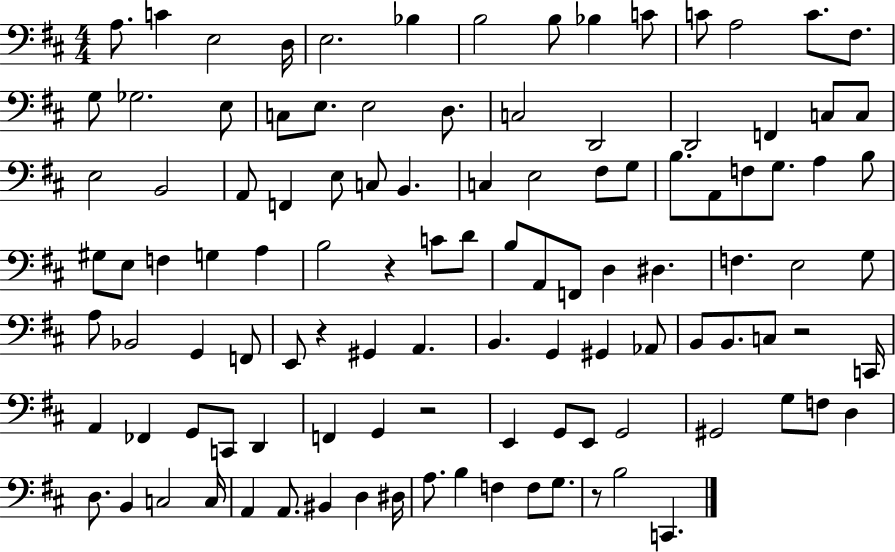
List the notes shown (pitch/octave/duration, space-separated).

A3/e. C4/q E3/h D3/s E3/h. Bb3/q B3/h B3/e Bb3/q C4/e C4/e A3/h C4/e. F#3/e. G3/e Gb3/h. E3/e C3/e E3/e. E3/h D3/e. C3/h D2/h D2/h F2/q C3/e C3/e E3/h B2/h A2/e F2/q E3/e C3/e B2/q. C3/q E3/h F#3/e G3/e B3/e. A2/e F3/e G3/e. A3/q B3/e G#3/e E3/e F3/q G3/q A3/q B3/h R/q C4/e D4/e B3/e A2/e F2/e D3/q D#3/q. F3/q. E3/h G3/e A3/e Bb2/h G2/q F2/e E2/e R/q G#2/q A2/q. B2/q. G2/q G#2/q Ab2/e B2/e B2/e. C3/e R/h C2/s A2/q Fb2/q G2/e C2/e D2/q F2/q G2/q R/h E2/q G2/e E2/e G2/h G#2/h G3/e F3/e D3/q D3/e. B2/q C3/h C3/s A2/q A2/e. B#2/q D3/q D#3/s A3/e. B3/q F3/q F3/e G3/e. R/e B3/h C2/q.